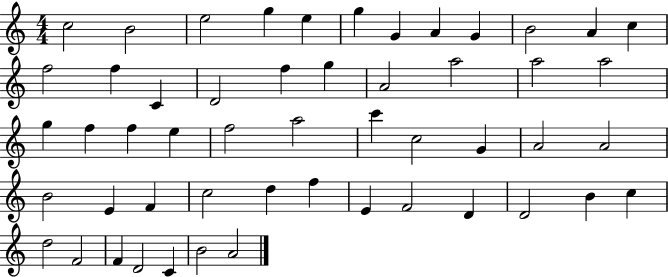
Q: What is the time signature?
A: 4/4